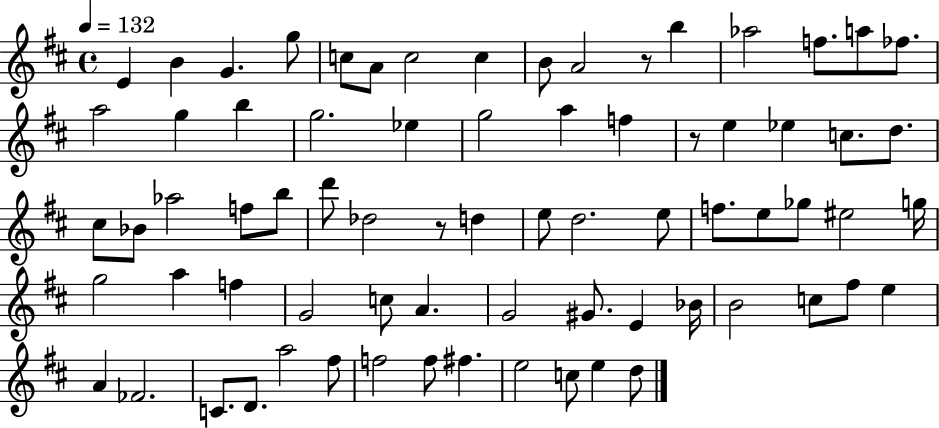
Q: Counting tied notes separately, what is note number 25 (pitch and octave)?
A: Eb5